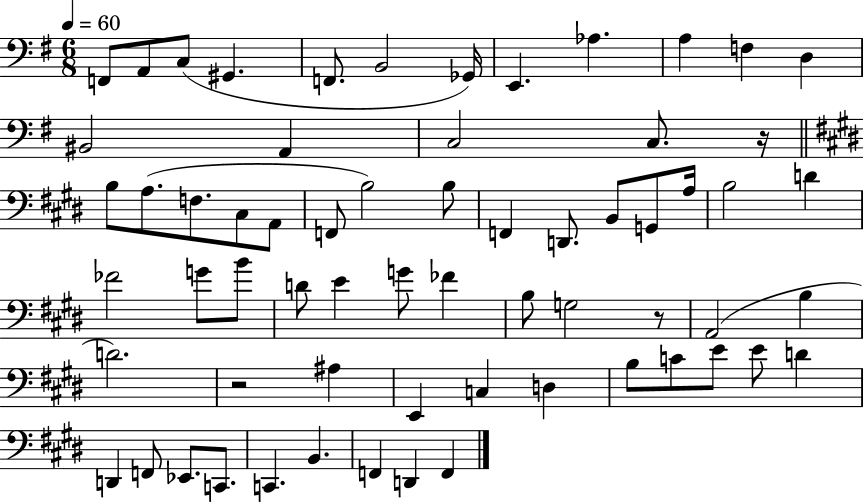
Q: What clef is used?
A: bass